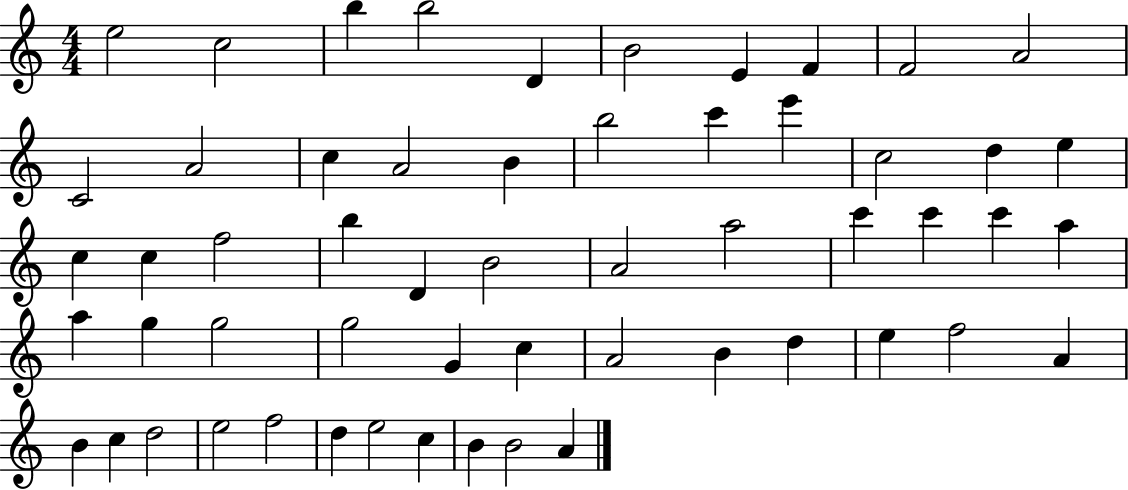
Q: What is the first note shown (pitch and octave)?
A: E5